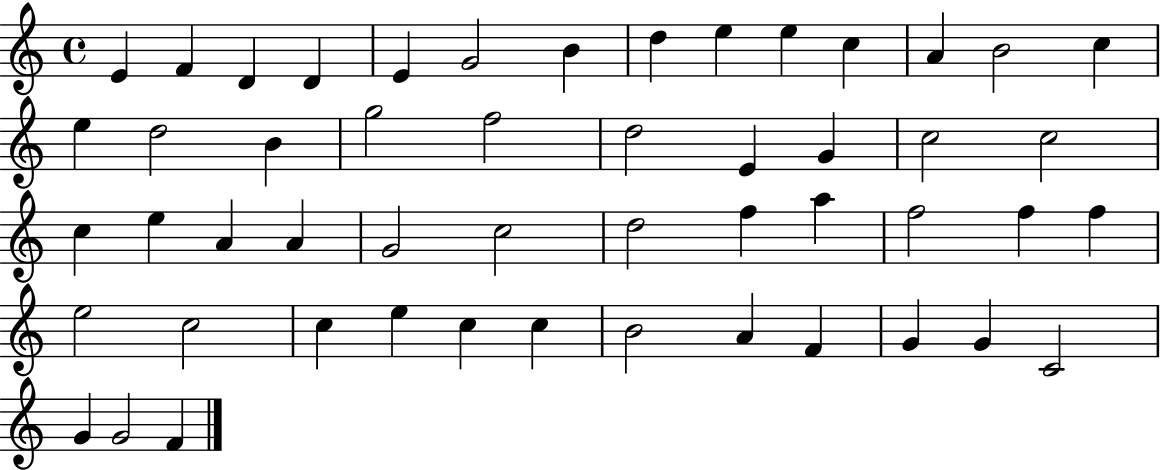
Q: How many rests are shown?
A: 0